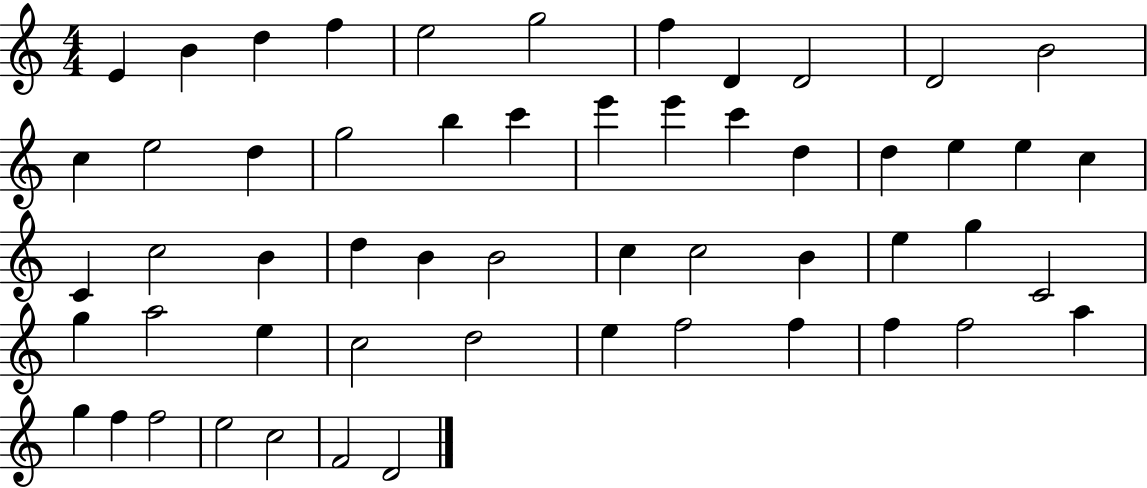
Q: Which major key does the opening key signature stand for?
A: C major